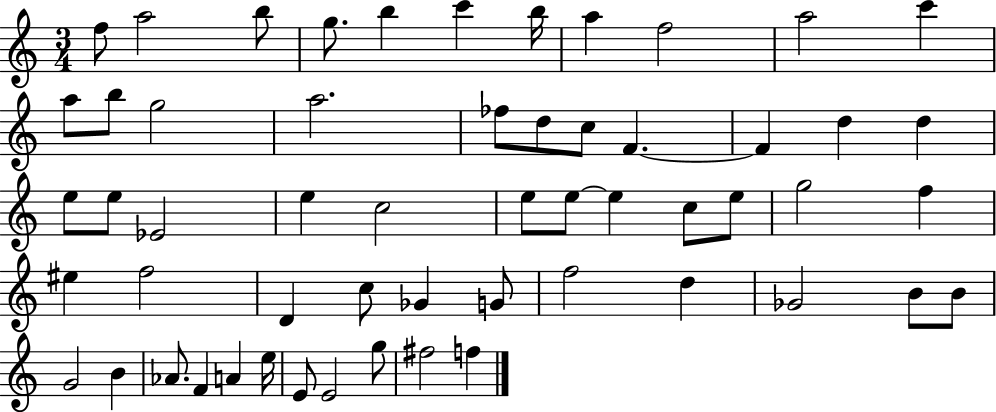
{
  \clef treble
  \numericTimeSignature
  \time 3/4
  \key c \major
  f''8 a''2 b''8 | g''8. b''4 c'''4 b''16 | a''4 f''2 | a''2 c'''4 | \break a''8 b''8 g''2 | a''2. | fes''8 d''8 c''8 f'4.~ | f'4 d''4 d''4 | \break e''8 e''8 ees'2 | e''4 c''2 | e''8 e''8~ e''4 c''8 e''8 | g''2 f''4 | \break eis''4 f''2 | d'4 c''8 ges'4 g'8 | f''2 d''4 | ges'2 b'8 b'8 | \break g'2 b'4 | aes'8. f'4 a'4 e''16 | e'8 e'2 g''8 | fis''2 f''4 | \break \bar "|."
}